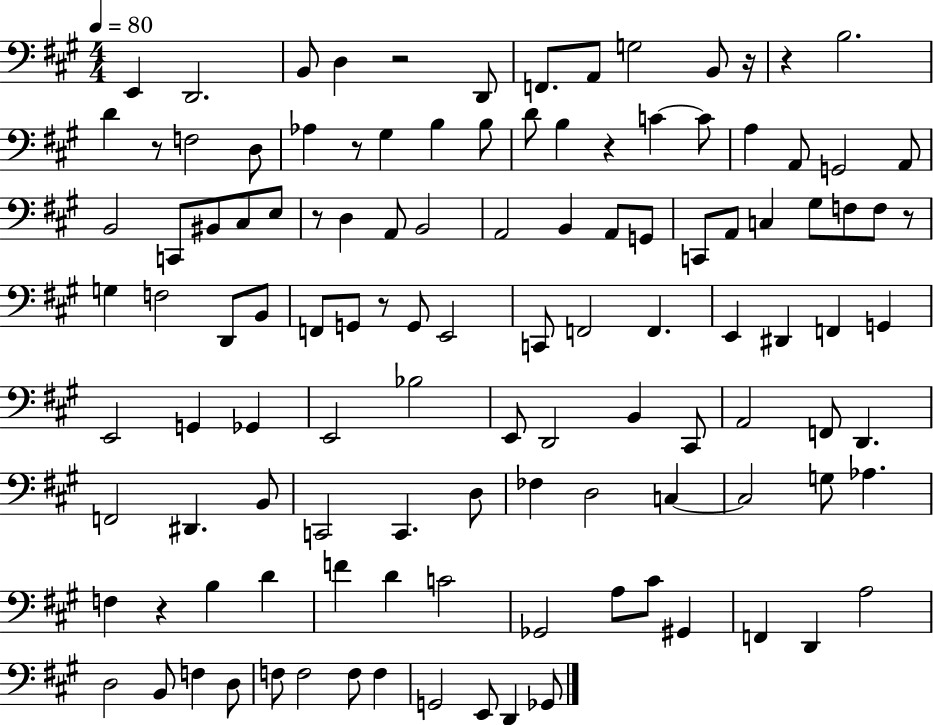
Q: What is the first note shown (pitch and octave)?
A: E2